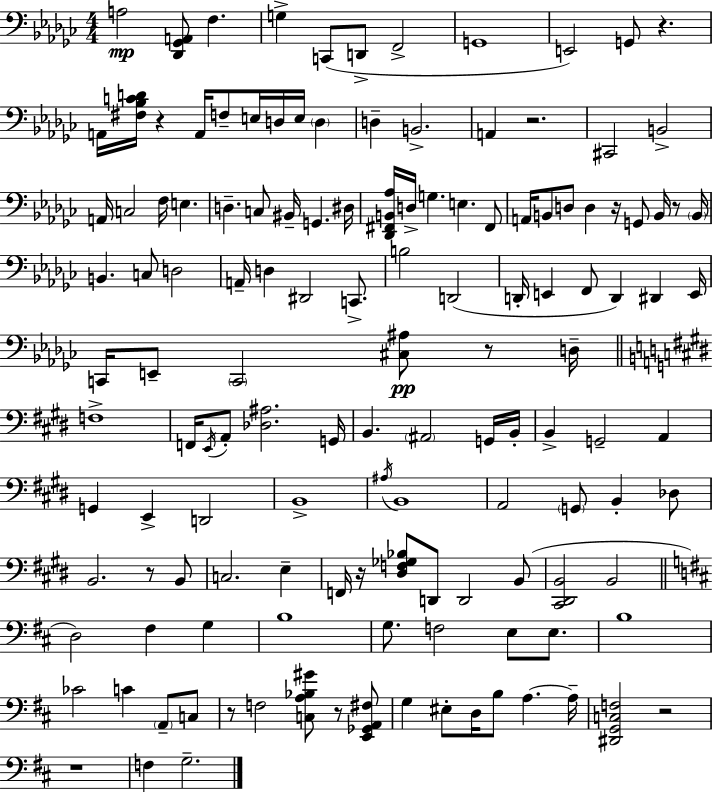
A3/h [Db2,Gb2,A2]/e F3/q. G3/q C2/e D2/e F2/h G2/w E2/h G2/e R/q. A2/s [F#3,Bb3,C4,D4]/s R/q A2/s F3/e E3/s D3/s E3/s D3/q D3/q B2/h. A2/q R/h. C#2/h B2/h A2/s C3/h F3/s E3/q. D3/q. C3/e B#2/s G2/q. D#3/s [Db2,F#2,B2,Ab3]/s D3/s G3/q. E3/q. F#2/e A2/s B2/e D3/e D3/q R/s G2/e B2/s R/e B2/s B2/q. C3/e D3/h A2/s D3/q D#2/h C2/e. B3/h D2/h D2/s E2/q F2/e D2/q D#2/q E2/s C2/s E2/e C2/h [C#3,A#3]/e R/e D3/s F3/w F2/s {E2/s} A2/e [Db3,A#3]/h. G2/s B2/q. A#2/h G2/s B2/s B2/q G2/h A2/q G2/q E2/q D2/h B2/w {A#3/s} B2/w A2/h G2/e B2/q Db3/e B2/h. R/e B2/e C3/h. E3/q F2/s R/s [D#3,F3,Gb3,Bb3]/e D2/e D2/h B2/e [C#2,D#2,B2]/h B2/h D3/h F#3/q G3/q B3/w G3/e. F3/h E3/e E3/e. B3/w Cb4/h C4/q A2/e C3/e R/e F3/h [C3,A3,Bb3,G#4]/e R/e [E2,Gb2,A2,F#3]/e G3/q E#3/e D3/s B3/e A3/q. A3/s [D#2,G2,C3,F3]/h R/h R/w F3/q G3/h.